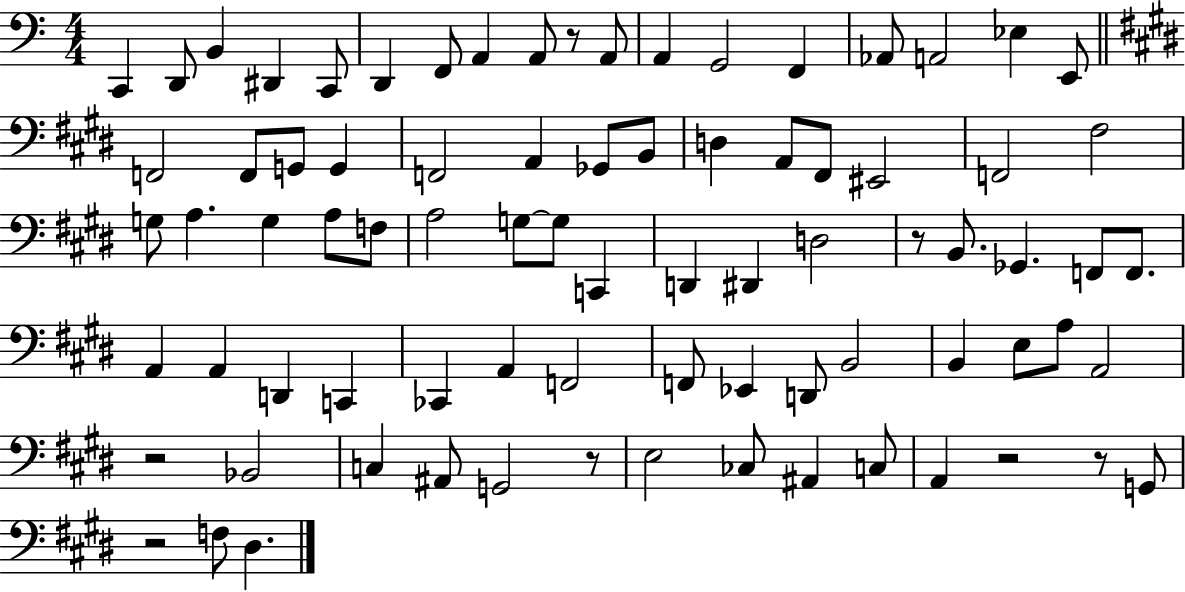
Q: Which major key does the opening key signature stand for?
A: C major